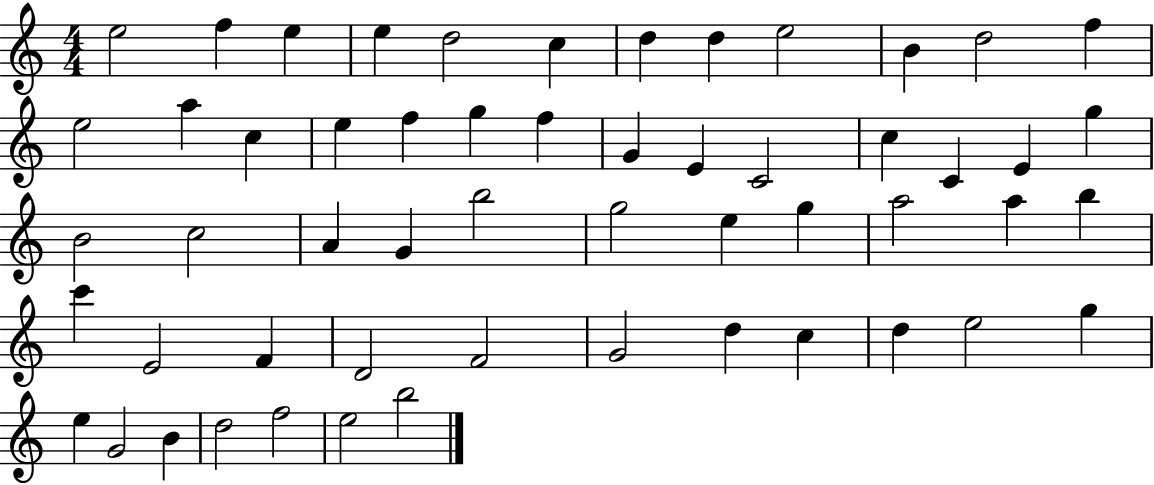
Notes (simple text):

E5/h F5/q E5/q E5/q D5/h C5/q D5/q D5/q E5/h B4/q D5/h F5/q E5/h A5/q C5/q E5/q F5/q G5/q F5/q G4/q E4/q C4/h C5/q C4/q E4/q G5/q B4/h C5/h A4/q G4/q B5/h G5/h E5/q G5/q A5/h A5/q B5/q C6/q E4/h F4/q D4/h F4/h G4/h D5/q C5/q D5/q E5/h G5/q E5/q G4/h B4/q D5/h F5/h E5/h B5/h